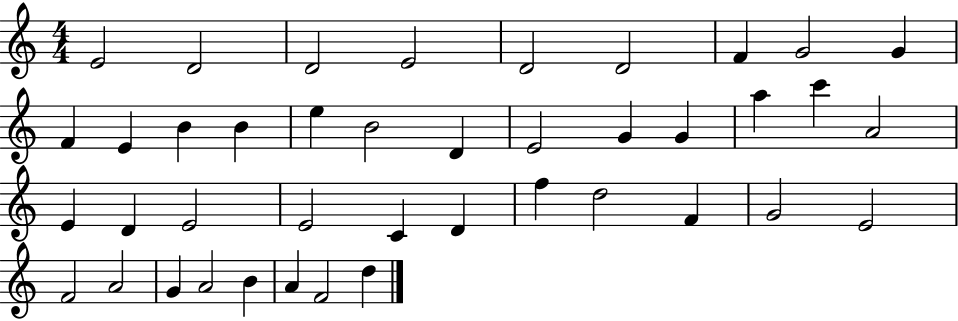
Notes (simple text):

E4/h D4/h D4/h E4/h D4/h D4/h F4/q G4/h G4/q F4/q E4/q B4/q B4/q E5/q B4/h D4/q E4/h G4/q G4/q A5/q C6/q A4/h E4/q D4/q E4/h E4/h C4/q D4/q F5/q D5/h F4/q G4/h E4/h F4/h A4/h G4/q A4/h B4/q A4/q F4/h D5/q